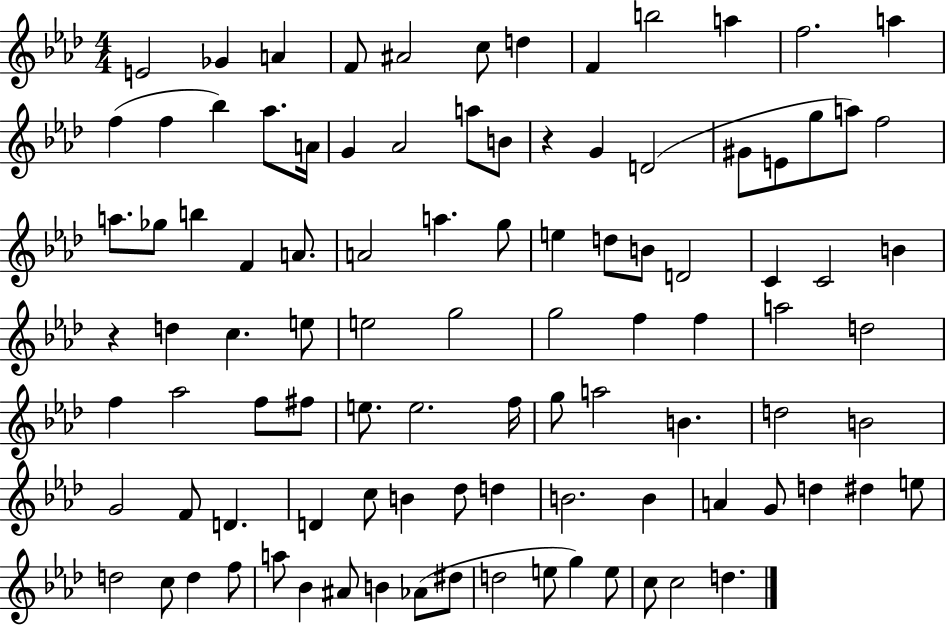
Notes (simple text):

E4/h Gb4/q A4/q F4/e A#4/h C5/e D5/q F4/q B5/h A5/q F5/h. A5/q F5/q F5/q Bb5/q Ab5/e. A4/s G4/q Ab4/h A5/e B4/e R/q G4/q D4/h G#4/e E4/e G5/e A5/e F5/h A5/e. Gb5/e B5/q F4/q A4/e. A4/h A5/q. G5/e E5/q D5/e B4/e D4/h C4/q C4/h B4/q R/q D5/q C5/q. E5/e E5/h G5/h G5/h F5/q F5/q A5/h D5/h F5/q Ab5/h F5/e F#5/e E5/e. E5/h. F5/s G5/e A5/h B4/q. D5/h B4/h G4/h F4/e D4/q. D4/q C5/e B4/q Db5/e D5/q B4/h. B4/q A4/q G4/e D5/q D#5/q E5/e D5/h C5/e D5/q F5/e A5/e Bb4/q A#4/e B4/q Ab4/e D#5/e D5/h E5/e G5/q E5/e C5/e C5/h D5/q.